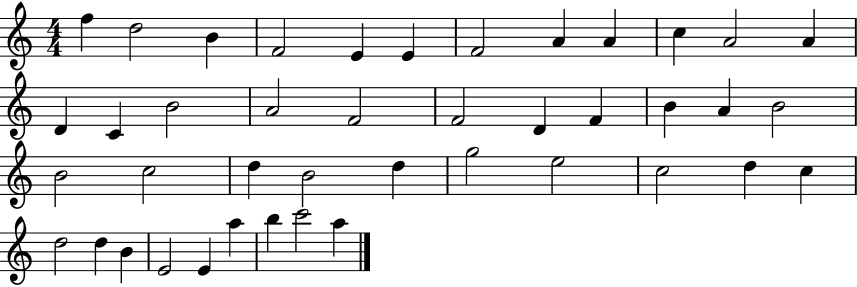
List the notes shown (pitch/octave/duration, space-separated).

F5/q D5/h B4/q F4/h E4/q E4/q F4/h A4/q A4/q C5/q A4/h A4/q D4/q C4/q B4/h A4/h F4/h F4/h D4/q F4/q B4/q A4/q B4/h B4/h C5/h D5/q B4/h D5/q G5/h E5/h C5/h D5/q C5/q D5/h D5/q B4/q E4/h E4/q A5/q B5/q C6/h A5/q